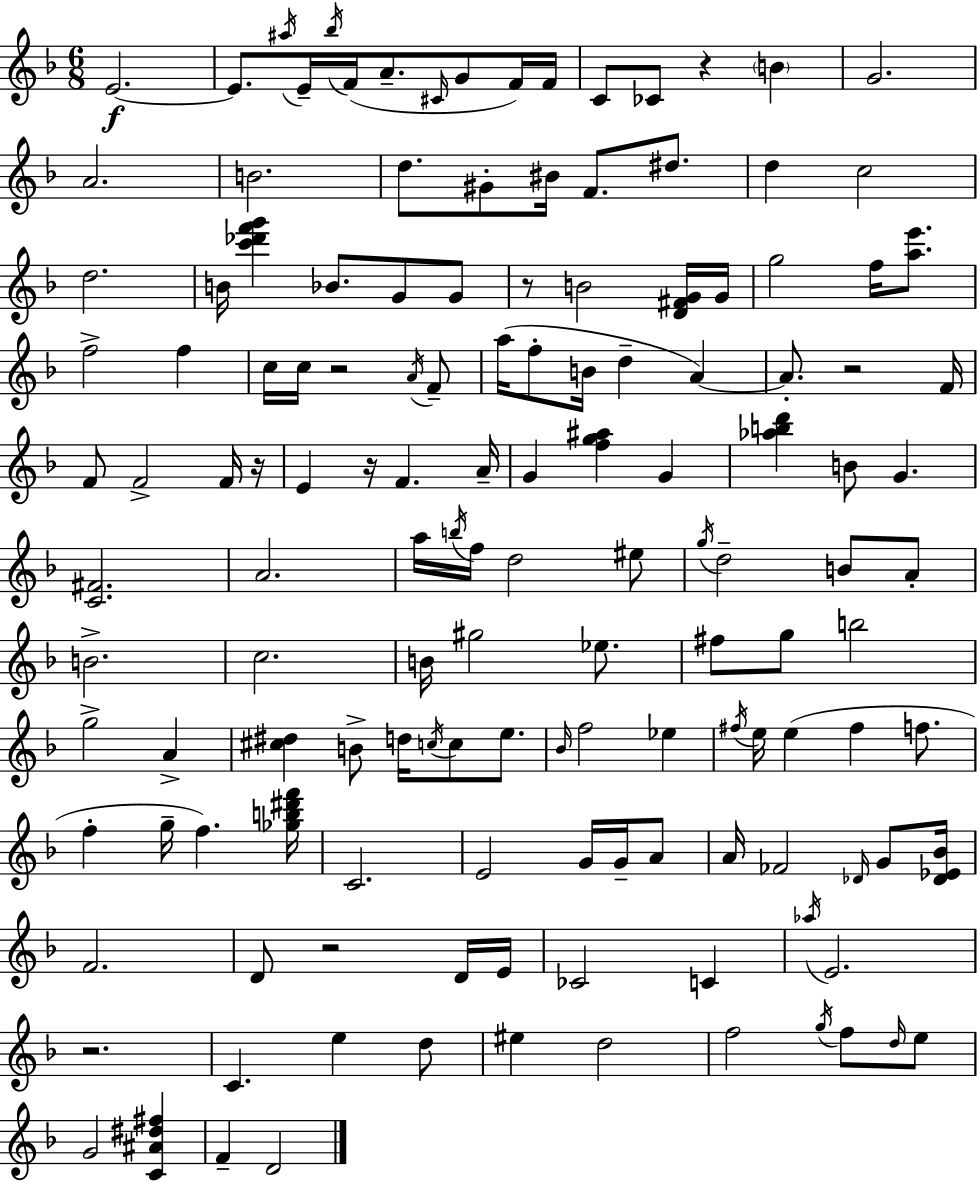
X:1
T:
M:6/8
L:1/8
K:Dm
!f!E6- | E3/2 {/^a/2} !tenuto!E/2 {/b/2} (F/2 !tenuto!=A3/2 {^C/2} G F/2) F/2 | C _C z2 =B2 | G6 |
A6 | =B6 | d3/2 .^G ^B/2 F3/2 ^d3/2 | d2 c4 |
d6 | =B/2 [c'_d'f'g']2 _B3/2 G G | z =B4 [D^FG]/2 G/2 | g4 f/2 [ae']3/2 |
!accent!f4 f2 | c/2 c/2 z4 {/A/2} !tenuto!F | (a/2 .f =B/2 !tenuto!d2 A2-) | .A3/2 z4 F/2 |
F !accent!F4 F/2 z/2 | E2 z/2 F3 !tenuto!A/2 | G2 [fg^a]2 G2 | [_a=bd']2 =B G3 |
[C^F]6 | A6 | a/2 {/=b/2} f/2 d4 ^e | {/g/2} !tenuto!d4 =B .A |
!accent!=B6 | c6 | =B/2 ^g4 _e3/2 | ^f g =b4 |
!accent!g4 !accent!A2 | [^c^d]2 !accent!=B =d/2 {/=c/2} =c e3/2 | {B/2} f4 _e2 | {/^f/2} e/2 (e2 ^f2 =f3/2 |
.f2 !tenuto!g/2 f3) [_g=b^d'f']/2 | C6 | E4 G/2 !tenuto!G/2 A | A/2 _F4 {_D/2} G [_D_EB]/2 |
F6 | D z4 D/2 E/2 | _C4 =C2 | {/_a/2} E6 |
z6 | C3 e2 d | ^e2 d4 | f4 {/g/2} f {d/2} e |
G4 [C^A^d^f]2 | !tenuto!F2 D4 |]